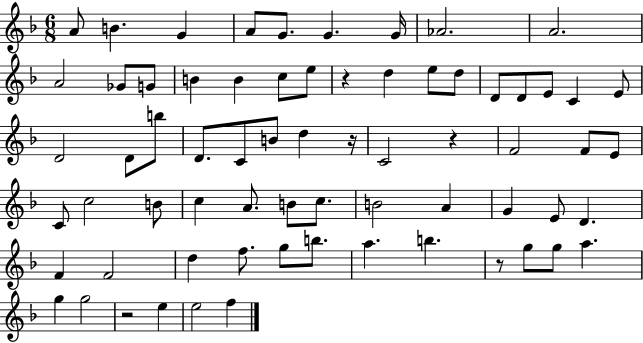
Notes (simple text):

A4/e B4/q. G4/q A4/e G4/e. G4/q. G4/s Ab4/h. A4/h. A4/h Gb4/e G4/e B4/q B4/q C5/e E5/e R/q D5/q E5/e D5/e D4/e D4/e E4/e C4/q E4/e D4/h D4/e B5/e D4/e. C4/e B4/e D5/q R/s C4/h R/q F4/h F4/e E4/e C4/e C5/h B4/e C5/q A4/e. B4/e C5/e. B4/h A4/q G4/q E4/e D4/q. F4/q F4/h D5/q F5/e. G5/e B5/e. A5/q. B5/q. R/e G5/e G5/e A5/q. G5/q G5/h R/h E5/q E5/h F5/q